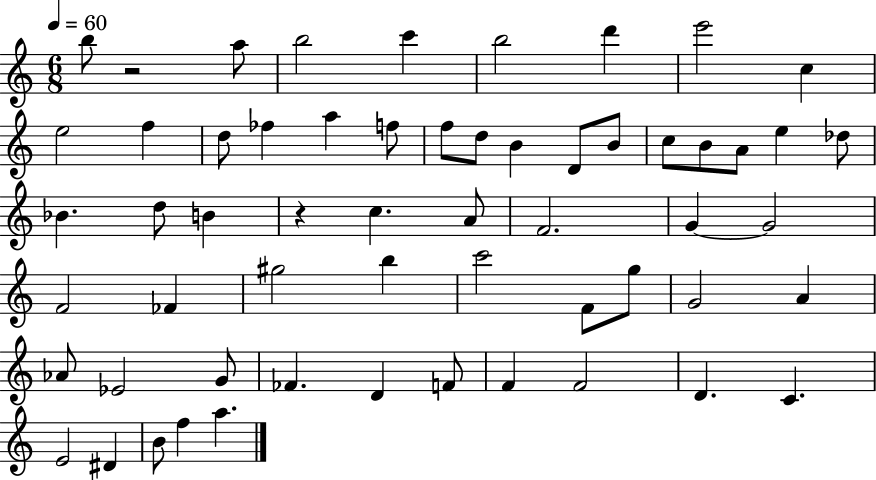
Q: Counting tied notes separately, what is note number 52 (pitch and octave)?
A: E4